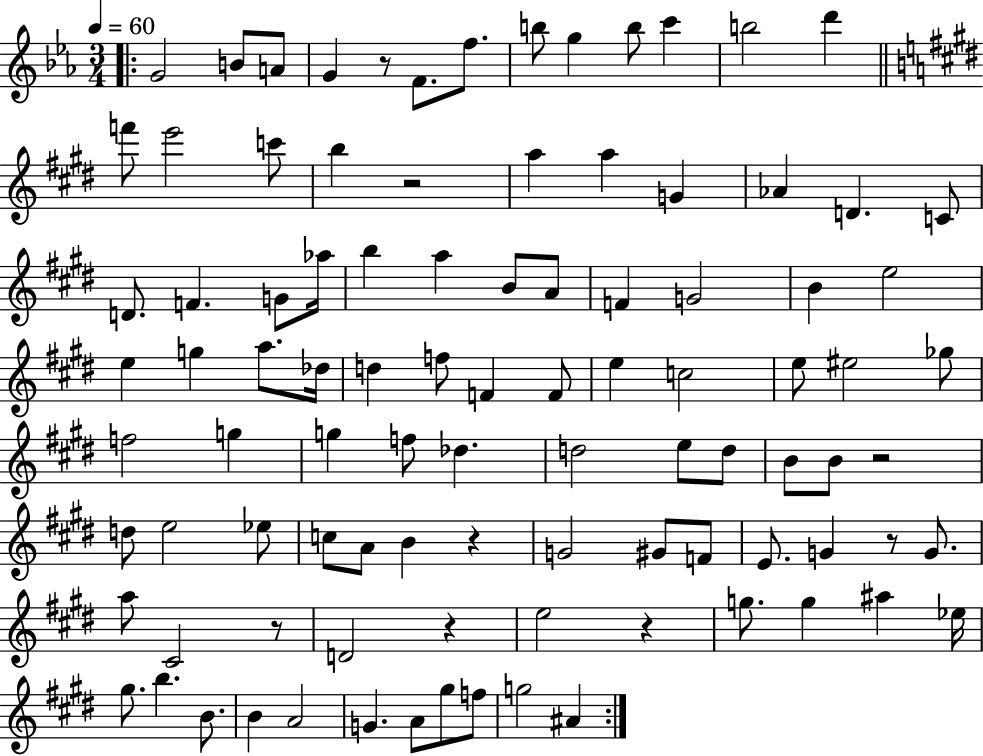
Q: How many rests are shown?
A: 8